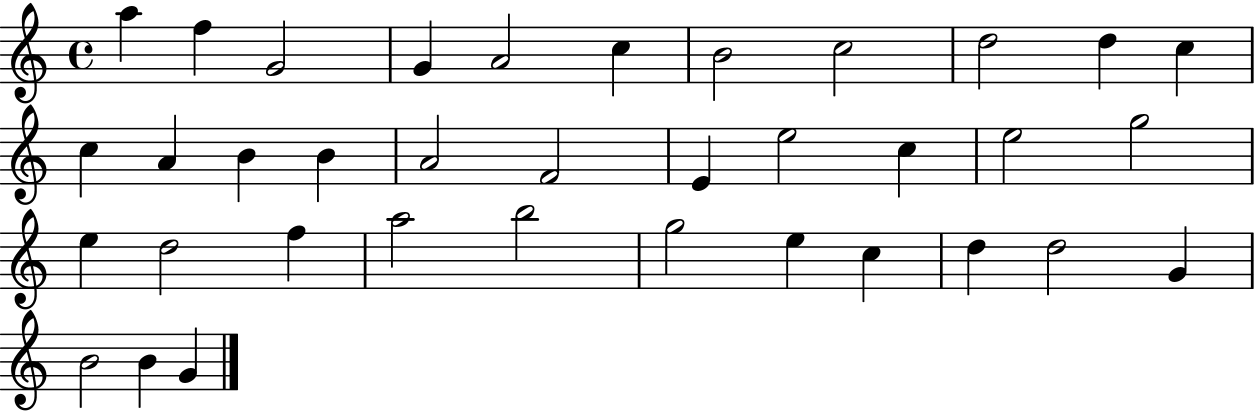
X:1
T:
M:C
L:1/8
K:C
a2 f2 G4 | G2 A4 c2 | B4 c4 | d4 d2 c2 |
c2 A2 B2 B2 | A4 F4 | E2 e4 c2 | e4 g4 |
e2 d4 f2 | a4 b4 | g4 e2 c2 | d2 d4 G2 |
B4 B2 G2 |]